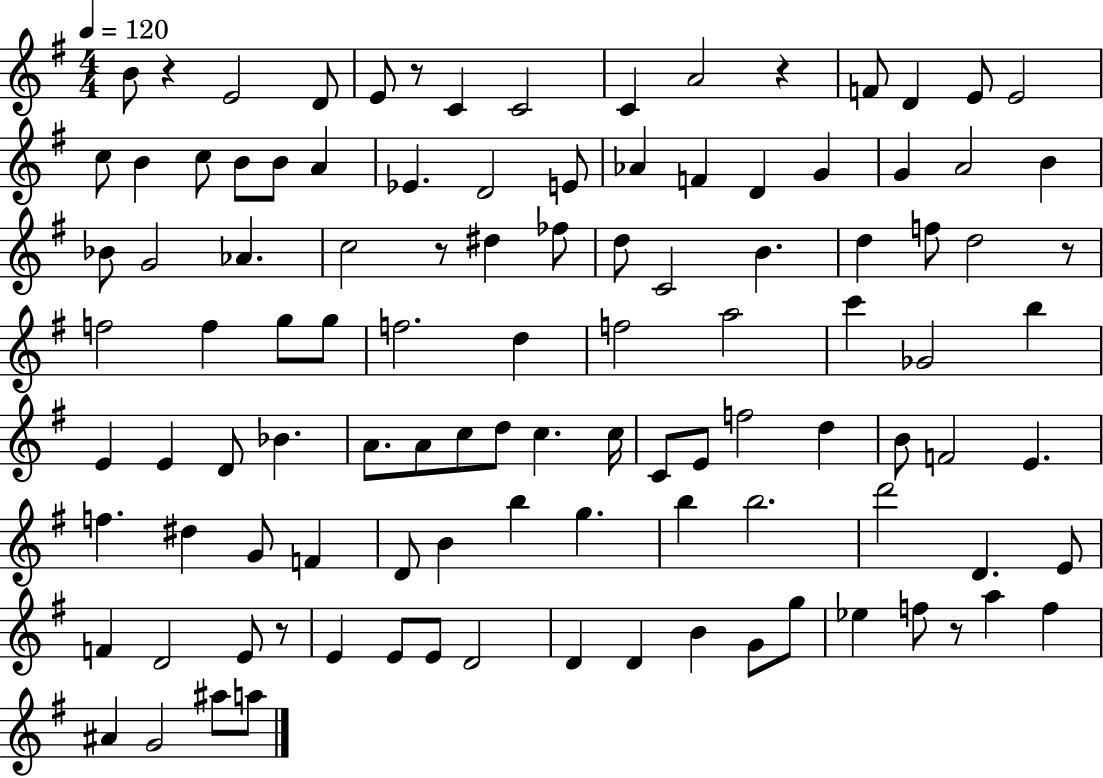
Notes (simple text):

B4/e R/q E4/h D4/e E4/e R/e C4/q C4/h C4/q A4/h R/q F4/e D4/q E4/e E4/h C5/e B4/q C5/e B4/e B4/e A4/q Eb4/q. D4/h E4/e Ab4/q F4/q D4/q G4/q G4/q A4/h B4/q Bb4/e G4/h Ab4/q. C5/h R/e D#5/q Fb5/e D5/e C4/h B4/q. D5/q F5/e D5/h R/e F5/h F5/q G5/e G5/e F5/h. D5/q F5/h A5/h C6/q Gb4/h B5/q E4/q E4/q D4/e Bb4/q. A4/e. A4/e C5/e D5/e C5/q. C5/s C4/e E4/e F5/h D5/q B4/e F4/h E4/q. F5/q. D#5/q G4/e F4/q D4/e B4/q B5/q G5/q. B5/q B5/h. D6/h D4/q. E4/e F4/q D4/h E4/e R/e E4/q E4/e E4/e D4/h D4/q D4/q B4/q G4/e G5/e Eb5/q F5/e R/e A5/q F5/q A#4/q G4/h A#5/e A5/e